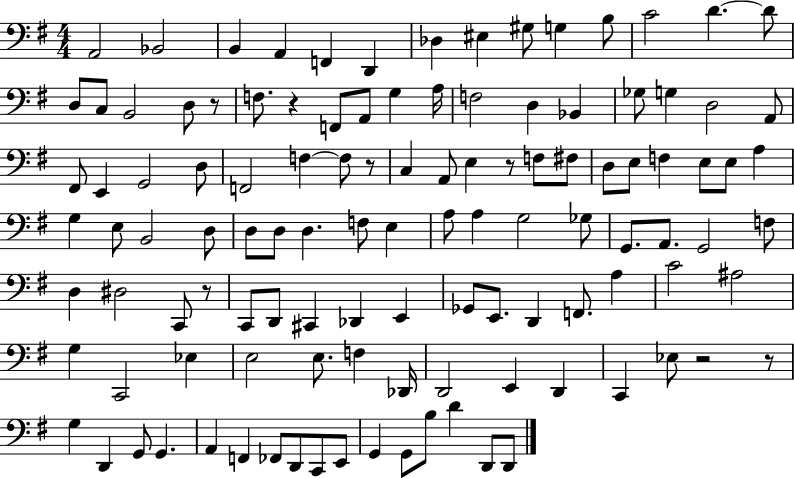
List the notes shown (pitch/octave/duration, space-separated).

A2/h Bb2/h B2/q A2/q F2/q D2/q Db3/q E#3/q G#3/e G3/q B3/e C4/h D4/q. D4/e D3/e C3/e B2/h D3/e R/e F3/e. R/q F2/e A2/e G3/q A3/s F3/h D3/q Bb2/q Gb3/e G3/q D3/h A2/e F#2/e E2/q G2/h D3/e F2/h F3/q F3/e R/e C3/q A2/e E3/q R/e F3/e F#3/e D3/e E3/e F3/q E3/e E3/e A3/q G3/q E3/e B2/h D3/e D3/e D3/e D3/q. F3/e E3/q A3/e A3/q G3/h Gb3/e G2/e. A2/e. G2/h F3/e D3/q D#3/h C2/e R/e C2/e D2/e C#2/q Db2/q E2/q Gb2/e E2/e. D2/q F2/e. A3/q C4/h A#3/h G3/q C2/h Eb3/q E3/h E3/e. F3/q Db2/s D2/h E2/q D2/q C2/q Eb3/e R/h R/e G3/q D2/q G2/e G2/q. A2/q F2/q Fb2/e D2/e C2/e E2/e G2/q G2/e B3/e D4/q D2/e D2/e